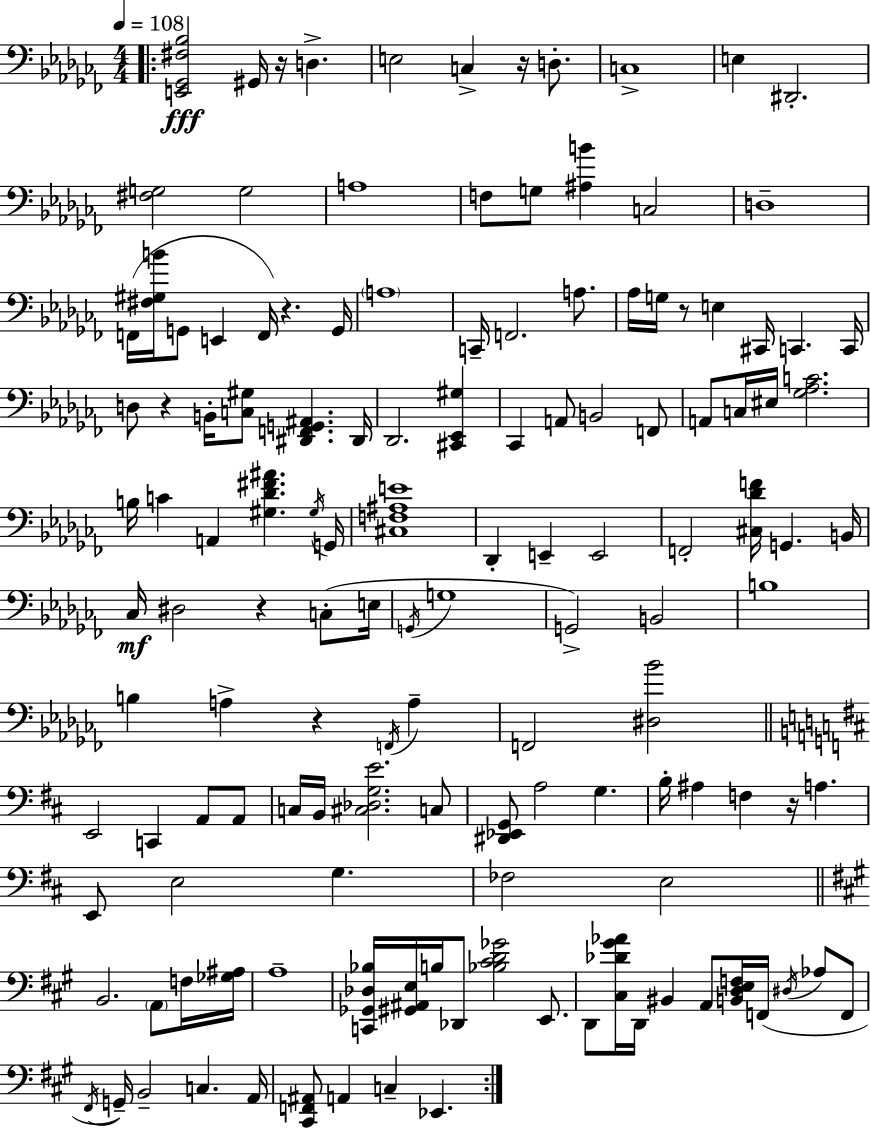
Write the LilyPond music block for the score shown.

{
  \clef bass
  \numericTimeSignature
  \time 4/4
  \key aes \minor
  \tempo 4 = 108
  \repeat volta 2 { \bar ".|:" <e, ges, fis bes>2\fff gis,16 r16 d4.-> | e2 c4-> r16 d8.-. | c1-> | e4 dis,2.-. | \break <fis g>2 g2 | a1 | f8 g8 <ais b'>4 c2 | d1-- | \break f,16( <fis gis b'>16 g,8 e,4 f,16) r4. g,16 | \parenthesize a1 | c,16-- f,2. a8. | aes16 g16 r8 e4 cis,16 c,4. c,16 | \break d8 r4 b,16-. <c gis>8 <dis, f, g, ais,>4. dis,16 | des,2. <cis, ees, gis>4 | ces,4 a,8 b,2 f,8 | a,8 c16 eis16 <ges aes c'>2. | \break b16 c'4 a,4 <gis des' fis' ais'>4. \acciaccatura { gis16 } g,16 | <cis f ais e'>1 | des,4-. e,4-- e,2 | f,2-. <cis des' f'>16 g,4. b,16 | \break ces16\mf dis2 r4 c8-.( e16 | \acciaccatura { g,16 } g1 | g,2->) b,2 | b1 | \break b4 a4-> r4 \acciaccatura { f,16 } a4-- | f,2 <dis bes'>2 | \bar "||" \break \key b \minor e,2 c,4 a,8 a,8 | c16 b,16 <cis des g e'>2. c8 | <dis, ees, g,>8 a2 g4. | b16-. ais4 f4 r16 a4. | \break e,8 e2 g4. | fes2 e2 | \bar "||" \break \key a \major b,2. \parenthesize a,8 f16 <ges ais>16 | a1-- | <c, ges, des bes>16 <gis, ais, e>16 b16 des,8 <bes cis' d' ges'>2 e,8. | d,8 <cis des' gis' aes'>16 d,16 bis,4 a,8 <b, d e f>16 f,16( \acciaccatura { dis16 } aes8 f,8 | \break \acciaccatura { fis,16 } g,16--) b,2-- c4. a,16 | <cis, f, ais,>8 a,4 c4-- ees,4. | }
}